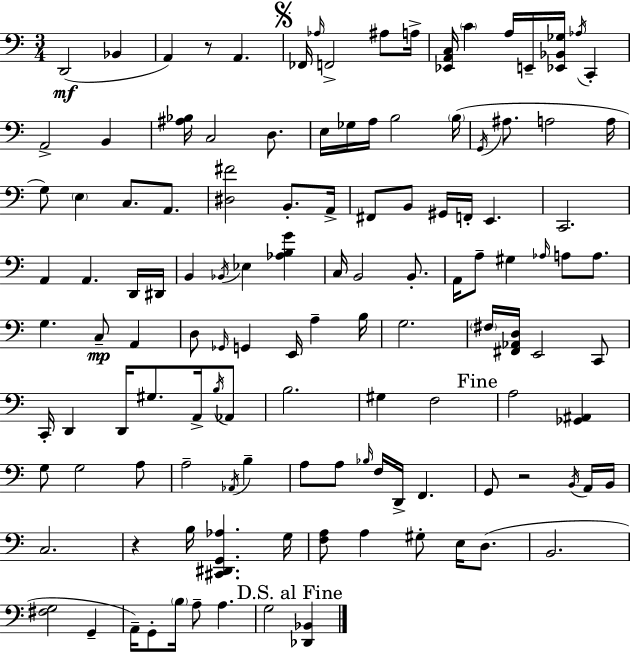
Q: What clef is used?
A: bass